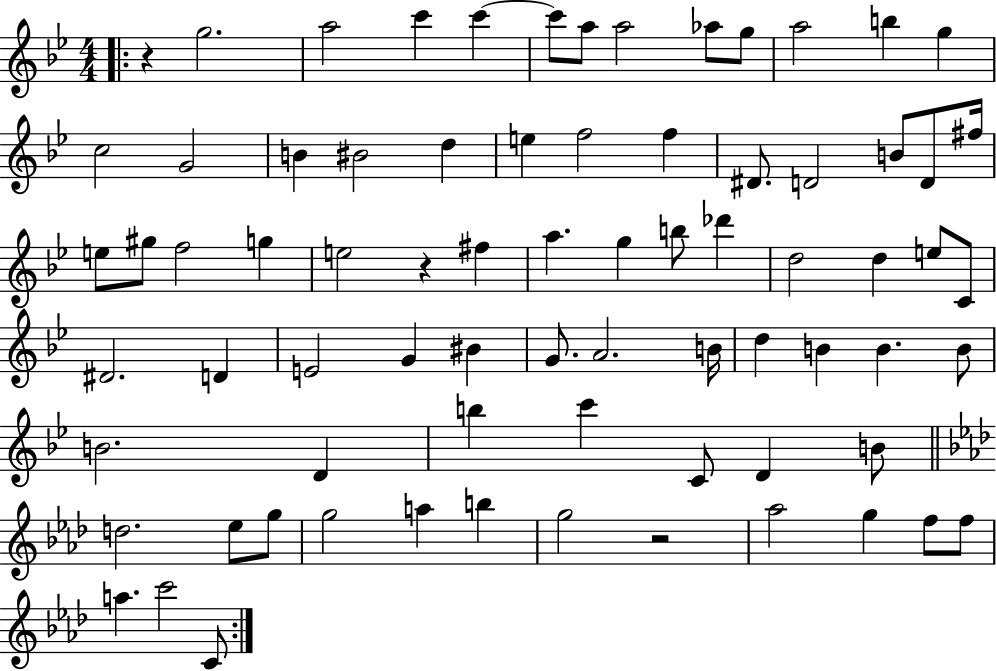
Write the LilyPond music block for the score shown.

{
  \clef treble
  \numericTimeSignature
  \time 4/4
  \key bes \major
  \repeat volta 2 { \bar ".|:" r4 g''2. | a''2 c'''4 c'''4~ | c'''8 a''8 a''2 aes''8 g''8 | a''2 b''4 g''4 | \break c''2 g'2 | b'4 bis'2 d''4 | e''4 f''2 f''4 | dis'8. d'2 b'8 d'8 fis''16 | \break e''8 gis''8 f''2 g''4 | e''2 r4 fis''4 | a''4. g''4 b''8 des'''4 | d''2 d''4 e''8 c'8 | \break dis'2. d'4 | e'2 g'4 bis'4 | g'8. a'2. b'16 | d''4 b'4 b'4. b'8 | \break b'2. d'4 | b''4 c'''4 c'8 d'4 b'8 | \bar "||" \break \key aes \major d''2. ees''8 g''8 | g''2 a''4 b''4 | g''2 r2 | aes''2 g''4 f''8 f''8 | \break a''4. c'''2 c'8 | }
}